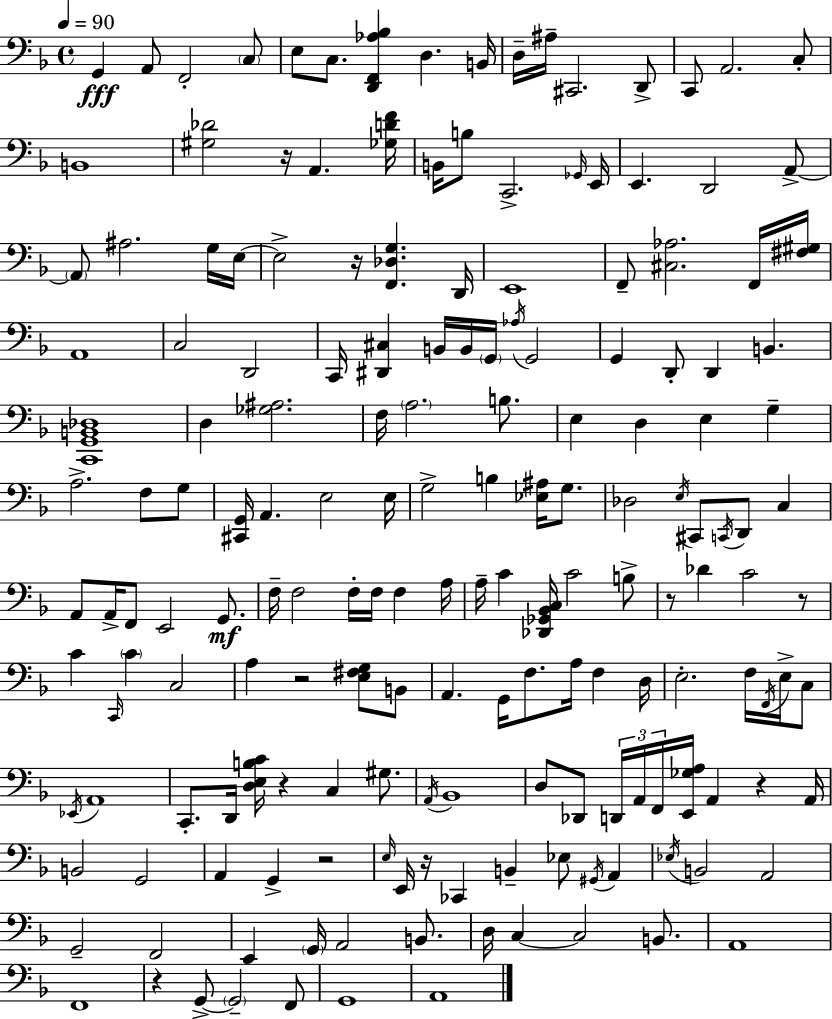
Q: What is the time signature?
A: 4/4